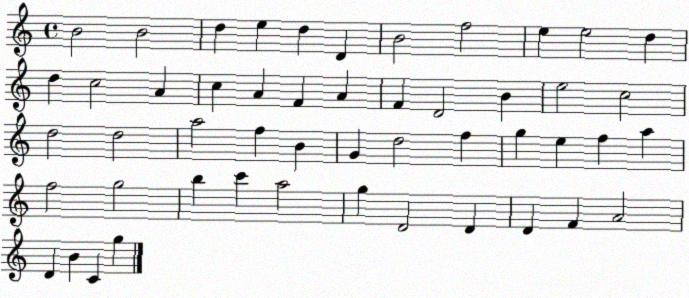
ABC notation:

X:1
T:
M:C
L:1/8
K:C
B4 B4 | d2 e2 d2 D2 | B4 f4 | e2 e4 d2 |
d2 c4 A2 | c2 A2 F2 A2 | F2 D4 B2 | e4 c4 |
d4 d4 | a4 f2 B2 | G2 d4 f2 | g2 e2 f2 a2 |
f4 g4 | b2 c'2 a4 | g2 D4 D2 | D2 F2 A4 |
D2 B2 C2 g2 |]